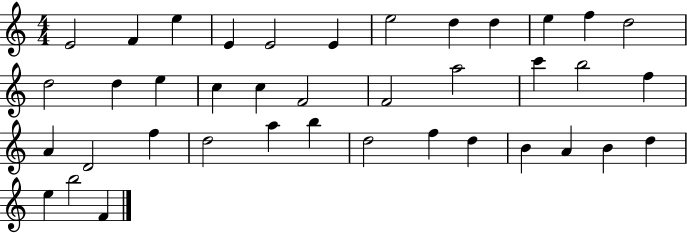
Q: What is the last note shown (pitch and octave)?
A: F4